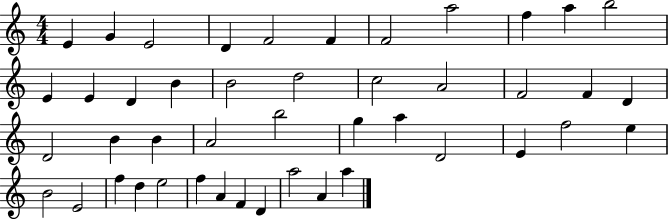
{
  \clef treble
  \numericTimeSignature
  \time 4/4
  \key c \major
  e'4 g'4 e'2 | d'4 f'2 f'4 | f'2 a''2 | f''4 a''4 b''2 | \break e'4 e'4 d'4 b'4 | b'2 d''2 | c''2 a'2 | f'2 f'4 d'4 | \break d'2 b'4 b'4 | a'2 b''2 | g''4 a''4 d'2 | e'4 f''2 e''4 | \break b'2 e'2 | f''4 d''4 e''2 | f''4 a'4 f'4 d'4 | a''2 a'4 a''4 | \break \bar "|."
}